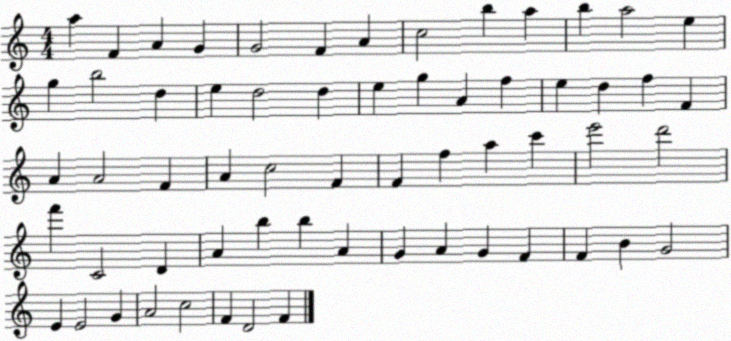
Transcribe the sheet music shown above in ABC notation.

X:1
T:
M:4/4
L:1/8
K:C
a2 F2 A2 G2 | G4 F2 A2 | c4 b2 a2 | b2 a4 e2 |
g2 b4 d2 | e2 d4 d2 | e2 g2 A2 f2 | e2 d2 f2 F2 |
A2 A4 F2 | A2 c4 F2 | F2 f2 a2 c'2 | e'4 d'4 |
f'2 C4 D2 | A2 b2 b2 A2 | G2 A2 G2 F2 | F2 B2 G4 |
E2 E4 G2 | A4 c4 | F2 D4 F2 |]